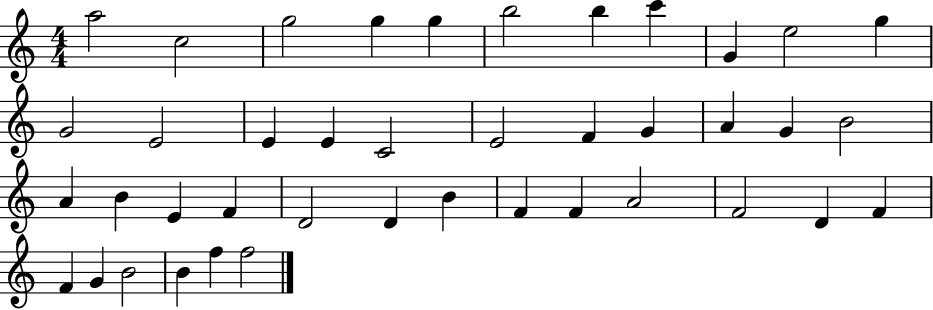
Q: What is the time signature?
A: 4/4